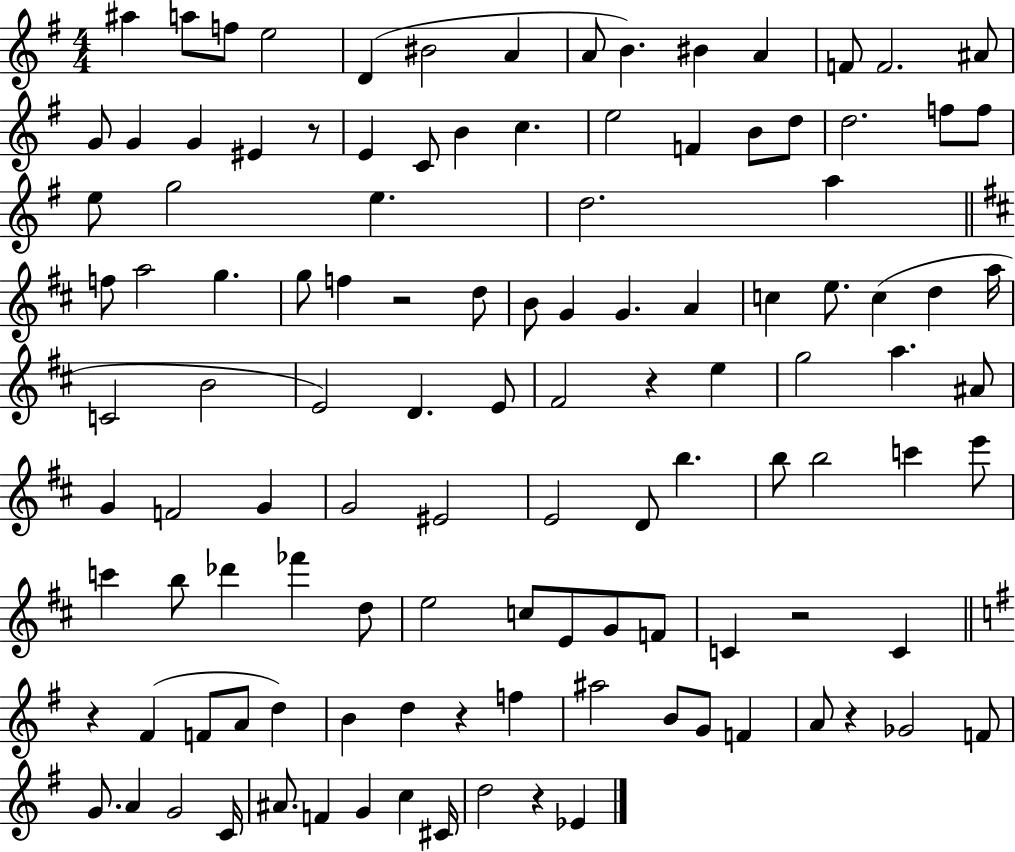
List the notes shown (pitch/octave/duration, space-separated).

A#5/q A5/e F5/e E5/h D4/q B#4/h A4/q A4/e B4/q. B#4/q A4/q F4/e F4/h. A#4/e G4/e G4/q G4/q E#4/q R/e E4/q C4/e B4/q C5/q. E5/h F4/q B4/e D5/e D5/h. F5/e F5/e E5/e G5/h E5/q. D5/h. A5/q F5/e A5/h G5/q. G5/e F5/q R/h D5/e B4/e G4/q G4/q. A4/q C5/q E5/e. C5/q D5/q A5/s C4/h B4/h E4/h D4/q. E4/e F#4/h R/q E5/q G5/h A5/q. A#4/e G4/q F4/h G4/q G4/h E#4/h E4/h D4/e B5/q. B5/e B5/h C6/q E6/e C6/q B5/e Db6/q Fb6/q D5/e E5/h C5/e E4/e G4/e F4/e C4/q R/h C4/q R/q F#4/q F4/e A4/e D5/q B4/q D5/q R/q F5/q A#5/h B4/e G4/e F4/q A4/e R/q Gb4/h F4/e G4/e. A4/q G4/h C4/s A#4/e. F4/q G4/q C5/q C#4/s D5/h R/q Eb4/q